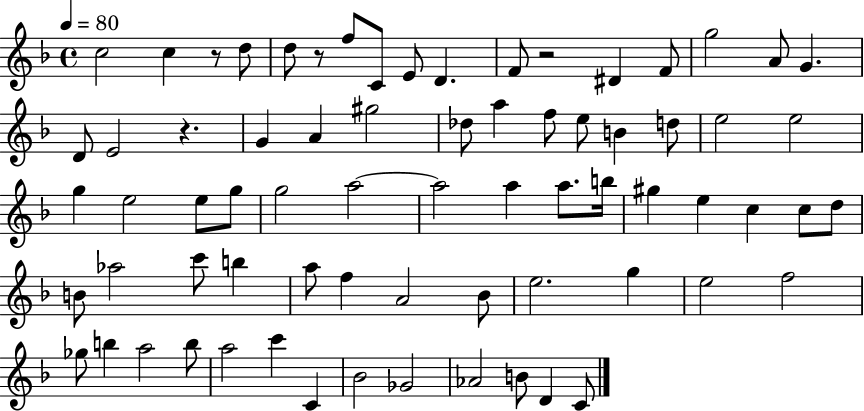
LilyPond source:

{
  \clef treble
  \time 4/4
  \defaultTimeSignature
  \key f \major
  \tempo 4 = 80
  c''2 c''4 r8 d''8 | d''8 r8 f''8 c'8 e'8 d'4. | f'8 r2 dis'4 f'8 | g''2 a'8 g'4. | \break d'8 e'2 r4. | g'4 a'4 gis''2 | des''8 a''4 f''8 e''8 b'4 d''8 | e''2 e''2 | \break g''4 e''2 e''8 g''8 | g''2 a''2~ | a''2 a''4 a''8. b''16 | gis''4 e''4 c''4 c''8 d''8 | \break b'8 aes''2 c'''8 b''4 | a''8 f''4 a'2 bes'8 | e''2. g''4 | e''2 f''2 | \break ges''8 b''4 a''2 b''8 | a''2 c'''4 c'4 | bes'2 ges'2 | aes'2 b'8 d'4 c'8 | \break \bar "|."
}